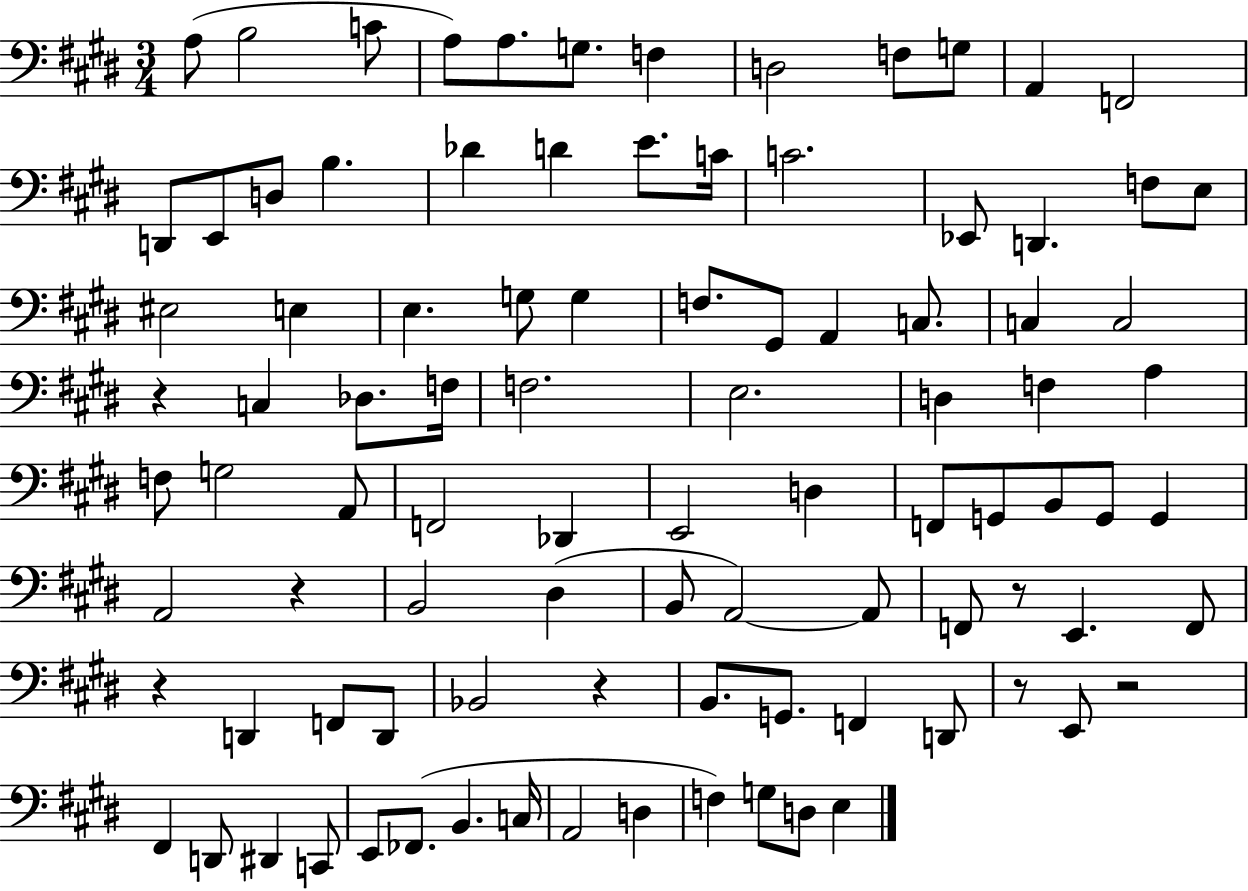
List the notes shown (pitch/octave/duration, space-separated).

A3/e B3/h C4/e A3/e A3/e. G3/e. F3/q D3/h F3/e G3/e A2/q F2/h D2/e E2/e D3/e B3/q. Db4/q D4/q E4/e. C4/s C4/h. Eb2/e D2/q. F3/e E3/e E#3/h E3/q E3/q. G3/e G3/q F3/e. G#2/e A2/q C3/e. C3/q C3/h R/q C3/q Db3/e. F3/s F3/h. E3/h. D3/q F3/q A3/q F3/e G3/h A2/e F2/h Db2/q E2/h D3/q F2/e G2/e B2/e G2/e G2/q A2/h R/q B2/h D#3/q B2/e A2/h A2/e F2/e R/e E2/q. F2/e R/q D2/q F2/e D2/e Bb2/h R/q B2/e. G2/e. F2/q D2/e R/e E2/e R/h F#2/q D2/e D#2/q C2/e E2/e Fb2/e. B2/q. C3/s A2/h D3/q F3/q G3/e D3/e E3/q